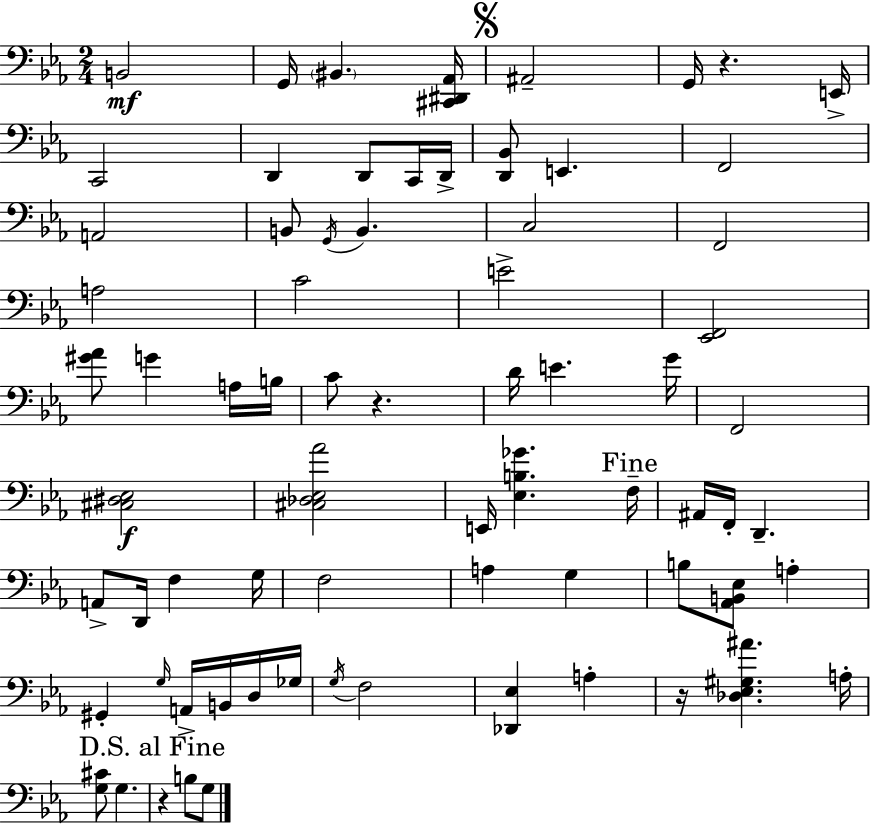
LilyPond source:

{
  \clef bass
  \numericTimeSignature
  \time 2/4
  \key ees \major
  b,2\mf | g,16 \parenthesize bis,4. <cis, dis, aes,>16 | \mark \markup { \musicglyph "scripts.segno" } ais,2-- | g,16 r4. e,16-> | \break c,2 | d,4 d,8 c,16 d,16-> | <d, bes,>8 e,4. | f,2 | \break a,2 | b,8 \acciaccatura { g,16 } b,4. | c2 | f,2 | \break a2 | c'2 | e'2-> | <ees, f,>2 | \break <gis' aes'>8 g'4 a16 b16 | c'8 r4. | d'16 e'4. g'16 | f,2 | \break <cis dis ees>2\f | <cis des ees aes'>2 | e,16 <ees b ges'>4. f16-- | \once \override Score.RehearsalMark.break-visibility = #begin-of-line-invisible \once \override Score.RehearsalMark.self-alignment-X = #RIGHT \mark "Fine" ais,16 f,16-. d,4.-- | \break a,8-> d,16 f4 g16 | f2 | a4 g4 | b8 <aes, b, ees>8 a4-. | \break gis,4-. \grace { g16 } a,16-> b,16 d16 ges16 | \acciaccatura { g16 } f2 | <des, ees>4 a4-. | r16 <des ees gis ais'>4. a16-. | \break <g cis'>8 g4. | r4 b8 g8 | \once \override Score.RehearsalMark.break-visibility = #begin-of-line-invisible \once \override Score.RehearsalMark.self-alignment-X = #RIGHT \mark "D.S. al Fine" \bar "|."
}